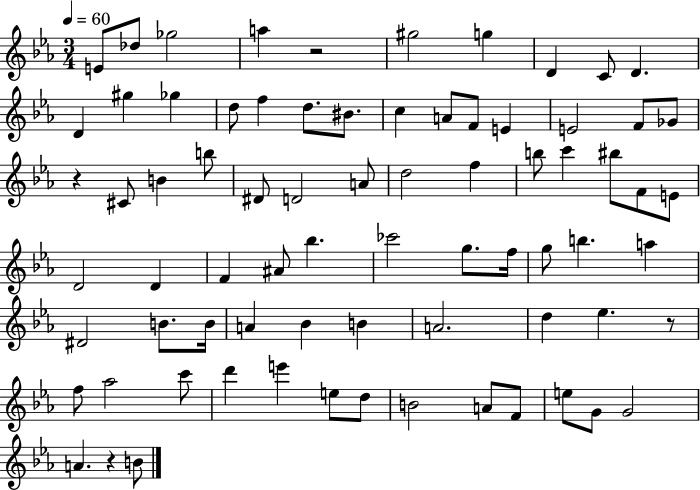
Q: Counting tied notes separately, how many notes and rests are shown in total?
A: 75